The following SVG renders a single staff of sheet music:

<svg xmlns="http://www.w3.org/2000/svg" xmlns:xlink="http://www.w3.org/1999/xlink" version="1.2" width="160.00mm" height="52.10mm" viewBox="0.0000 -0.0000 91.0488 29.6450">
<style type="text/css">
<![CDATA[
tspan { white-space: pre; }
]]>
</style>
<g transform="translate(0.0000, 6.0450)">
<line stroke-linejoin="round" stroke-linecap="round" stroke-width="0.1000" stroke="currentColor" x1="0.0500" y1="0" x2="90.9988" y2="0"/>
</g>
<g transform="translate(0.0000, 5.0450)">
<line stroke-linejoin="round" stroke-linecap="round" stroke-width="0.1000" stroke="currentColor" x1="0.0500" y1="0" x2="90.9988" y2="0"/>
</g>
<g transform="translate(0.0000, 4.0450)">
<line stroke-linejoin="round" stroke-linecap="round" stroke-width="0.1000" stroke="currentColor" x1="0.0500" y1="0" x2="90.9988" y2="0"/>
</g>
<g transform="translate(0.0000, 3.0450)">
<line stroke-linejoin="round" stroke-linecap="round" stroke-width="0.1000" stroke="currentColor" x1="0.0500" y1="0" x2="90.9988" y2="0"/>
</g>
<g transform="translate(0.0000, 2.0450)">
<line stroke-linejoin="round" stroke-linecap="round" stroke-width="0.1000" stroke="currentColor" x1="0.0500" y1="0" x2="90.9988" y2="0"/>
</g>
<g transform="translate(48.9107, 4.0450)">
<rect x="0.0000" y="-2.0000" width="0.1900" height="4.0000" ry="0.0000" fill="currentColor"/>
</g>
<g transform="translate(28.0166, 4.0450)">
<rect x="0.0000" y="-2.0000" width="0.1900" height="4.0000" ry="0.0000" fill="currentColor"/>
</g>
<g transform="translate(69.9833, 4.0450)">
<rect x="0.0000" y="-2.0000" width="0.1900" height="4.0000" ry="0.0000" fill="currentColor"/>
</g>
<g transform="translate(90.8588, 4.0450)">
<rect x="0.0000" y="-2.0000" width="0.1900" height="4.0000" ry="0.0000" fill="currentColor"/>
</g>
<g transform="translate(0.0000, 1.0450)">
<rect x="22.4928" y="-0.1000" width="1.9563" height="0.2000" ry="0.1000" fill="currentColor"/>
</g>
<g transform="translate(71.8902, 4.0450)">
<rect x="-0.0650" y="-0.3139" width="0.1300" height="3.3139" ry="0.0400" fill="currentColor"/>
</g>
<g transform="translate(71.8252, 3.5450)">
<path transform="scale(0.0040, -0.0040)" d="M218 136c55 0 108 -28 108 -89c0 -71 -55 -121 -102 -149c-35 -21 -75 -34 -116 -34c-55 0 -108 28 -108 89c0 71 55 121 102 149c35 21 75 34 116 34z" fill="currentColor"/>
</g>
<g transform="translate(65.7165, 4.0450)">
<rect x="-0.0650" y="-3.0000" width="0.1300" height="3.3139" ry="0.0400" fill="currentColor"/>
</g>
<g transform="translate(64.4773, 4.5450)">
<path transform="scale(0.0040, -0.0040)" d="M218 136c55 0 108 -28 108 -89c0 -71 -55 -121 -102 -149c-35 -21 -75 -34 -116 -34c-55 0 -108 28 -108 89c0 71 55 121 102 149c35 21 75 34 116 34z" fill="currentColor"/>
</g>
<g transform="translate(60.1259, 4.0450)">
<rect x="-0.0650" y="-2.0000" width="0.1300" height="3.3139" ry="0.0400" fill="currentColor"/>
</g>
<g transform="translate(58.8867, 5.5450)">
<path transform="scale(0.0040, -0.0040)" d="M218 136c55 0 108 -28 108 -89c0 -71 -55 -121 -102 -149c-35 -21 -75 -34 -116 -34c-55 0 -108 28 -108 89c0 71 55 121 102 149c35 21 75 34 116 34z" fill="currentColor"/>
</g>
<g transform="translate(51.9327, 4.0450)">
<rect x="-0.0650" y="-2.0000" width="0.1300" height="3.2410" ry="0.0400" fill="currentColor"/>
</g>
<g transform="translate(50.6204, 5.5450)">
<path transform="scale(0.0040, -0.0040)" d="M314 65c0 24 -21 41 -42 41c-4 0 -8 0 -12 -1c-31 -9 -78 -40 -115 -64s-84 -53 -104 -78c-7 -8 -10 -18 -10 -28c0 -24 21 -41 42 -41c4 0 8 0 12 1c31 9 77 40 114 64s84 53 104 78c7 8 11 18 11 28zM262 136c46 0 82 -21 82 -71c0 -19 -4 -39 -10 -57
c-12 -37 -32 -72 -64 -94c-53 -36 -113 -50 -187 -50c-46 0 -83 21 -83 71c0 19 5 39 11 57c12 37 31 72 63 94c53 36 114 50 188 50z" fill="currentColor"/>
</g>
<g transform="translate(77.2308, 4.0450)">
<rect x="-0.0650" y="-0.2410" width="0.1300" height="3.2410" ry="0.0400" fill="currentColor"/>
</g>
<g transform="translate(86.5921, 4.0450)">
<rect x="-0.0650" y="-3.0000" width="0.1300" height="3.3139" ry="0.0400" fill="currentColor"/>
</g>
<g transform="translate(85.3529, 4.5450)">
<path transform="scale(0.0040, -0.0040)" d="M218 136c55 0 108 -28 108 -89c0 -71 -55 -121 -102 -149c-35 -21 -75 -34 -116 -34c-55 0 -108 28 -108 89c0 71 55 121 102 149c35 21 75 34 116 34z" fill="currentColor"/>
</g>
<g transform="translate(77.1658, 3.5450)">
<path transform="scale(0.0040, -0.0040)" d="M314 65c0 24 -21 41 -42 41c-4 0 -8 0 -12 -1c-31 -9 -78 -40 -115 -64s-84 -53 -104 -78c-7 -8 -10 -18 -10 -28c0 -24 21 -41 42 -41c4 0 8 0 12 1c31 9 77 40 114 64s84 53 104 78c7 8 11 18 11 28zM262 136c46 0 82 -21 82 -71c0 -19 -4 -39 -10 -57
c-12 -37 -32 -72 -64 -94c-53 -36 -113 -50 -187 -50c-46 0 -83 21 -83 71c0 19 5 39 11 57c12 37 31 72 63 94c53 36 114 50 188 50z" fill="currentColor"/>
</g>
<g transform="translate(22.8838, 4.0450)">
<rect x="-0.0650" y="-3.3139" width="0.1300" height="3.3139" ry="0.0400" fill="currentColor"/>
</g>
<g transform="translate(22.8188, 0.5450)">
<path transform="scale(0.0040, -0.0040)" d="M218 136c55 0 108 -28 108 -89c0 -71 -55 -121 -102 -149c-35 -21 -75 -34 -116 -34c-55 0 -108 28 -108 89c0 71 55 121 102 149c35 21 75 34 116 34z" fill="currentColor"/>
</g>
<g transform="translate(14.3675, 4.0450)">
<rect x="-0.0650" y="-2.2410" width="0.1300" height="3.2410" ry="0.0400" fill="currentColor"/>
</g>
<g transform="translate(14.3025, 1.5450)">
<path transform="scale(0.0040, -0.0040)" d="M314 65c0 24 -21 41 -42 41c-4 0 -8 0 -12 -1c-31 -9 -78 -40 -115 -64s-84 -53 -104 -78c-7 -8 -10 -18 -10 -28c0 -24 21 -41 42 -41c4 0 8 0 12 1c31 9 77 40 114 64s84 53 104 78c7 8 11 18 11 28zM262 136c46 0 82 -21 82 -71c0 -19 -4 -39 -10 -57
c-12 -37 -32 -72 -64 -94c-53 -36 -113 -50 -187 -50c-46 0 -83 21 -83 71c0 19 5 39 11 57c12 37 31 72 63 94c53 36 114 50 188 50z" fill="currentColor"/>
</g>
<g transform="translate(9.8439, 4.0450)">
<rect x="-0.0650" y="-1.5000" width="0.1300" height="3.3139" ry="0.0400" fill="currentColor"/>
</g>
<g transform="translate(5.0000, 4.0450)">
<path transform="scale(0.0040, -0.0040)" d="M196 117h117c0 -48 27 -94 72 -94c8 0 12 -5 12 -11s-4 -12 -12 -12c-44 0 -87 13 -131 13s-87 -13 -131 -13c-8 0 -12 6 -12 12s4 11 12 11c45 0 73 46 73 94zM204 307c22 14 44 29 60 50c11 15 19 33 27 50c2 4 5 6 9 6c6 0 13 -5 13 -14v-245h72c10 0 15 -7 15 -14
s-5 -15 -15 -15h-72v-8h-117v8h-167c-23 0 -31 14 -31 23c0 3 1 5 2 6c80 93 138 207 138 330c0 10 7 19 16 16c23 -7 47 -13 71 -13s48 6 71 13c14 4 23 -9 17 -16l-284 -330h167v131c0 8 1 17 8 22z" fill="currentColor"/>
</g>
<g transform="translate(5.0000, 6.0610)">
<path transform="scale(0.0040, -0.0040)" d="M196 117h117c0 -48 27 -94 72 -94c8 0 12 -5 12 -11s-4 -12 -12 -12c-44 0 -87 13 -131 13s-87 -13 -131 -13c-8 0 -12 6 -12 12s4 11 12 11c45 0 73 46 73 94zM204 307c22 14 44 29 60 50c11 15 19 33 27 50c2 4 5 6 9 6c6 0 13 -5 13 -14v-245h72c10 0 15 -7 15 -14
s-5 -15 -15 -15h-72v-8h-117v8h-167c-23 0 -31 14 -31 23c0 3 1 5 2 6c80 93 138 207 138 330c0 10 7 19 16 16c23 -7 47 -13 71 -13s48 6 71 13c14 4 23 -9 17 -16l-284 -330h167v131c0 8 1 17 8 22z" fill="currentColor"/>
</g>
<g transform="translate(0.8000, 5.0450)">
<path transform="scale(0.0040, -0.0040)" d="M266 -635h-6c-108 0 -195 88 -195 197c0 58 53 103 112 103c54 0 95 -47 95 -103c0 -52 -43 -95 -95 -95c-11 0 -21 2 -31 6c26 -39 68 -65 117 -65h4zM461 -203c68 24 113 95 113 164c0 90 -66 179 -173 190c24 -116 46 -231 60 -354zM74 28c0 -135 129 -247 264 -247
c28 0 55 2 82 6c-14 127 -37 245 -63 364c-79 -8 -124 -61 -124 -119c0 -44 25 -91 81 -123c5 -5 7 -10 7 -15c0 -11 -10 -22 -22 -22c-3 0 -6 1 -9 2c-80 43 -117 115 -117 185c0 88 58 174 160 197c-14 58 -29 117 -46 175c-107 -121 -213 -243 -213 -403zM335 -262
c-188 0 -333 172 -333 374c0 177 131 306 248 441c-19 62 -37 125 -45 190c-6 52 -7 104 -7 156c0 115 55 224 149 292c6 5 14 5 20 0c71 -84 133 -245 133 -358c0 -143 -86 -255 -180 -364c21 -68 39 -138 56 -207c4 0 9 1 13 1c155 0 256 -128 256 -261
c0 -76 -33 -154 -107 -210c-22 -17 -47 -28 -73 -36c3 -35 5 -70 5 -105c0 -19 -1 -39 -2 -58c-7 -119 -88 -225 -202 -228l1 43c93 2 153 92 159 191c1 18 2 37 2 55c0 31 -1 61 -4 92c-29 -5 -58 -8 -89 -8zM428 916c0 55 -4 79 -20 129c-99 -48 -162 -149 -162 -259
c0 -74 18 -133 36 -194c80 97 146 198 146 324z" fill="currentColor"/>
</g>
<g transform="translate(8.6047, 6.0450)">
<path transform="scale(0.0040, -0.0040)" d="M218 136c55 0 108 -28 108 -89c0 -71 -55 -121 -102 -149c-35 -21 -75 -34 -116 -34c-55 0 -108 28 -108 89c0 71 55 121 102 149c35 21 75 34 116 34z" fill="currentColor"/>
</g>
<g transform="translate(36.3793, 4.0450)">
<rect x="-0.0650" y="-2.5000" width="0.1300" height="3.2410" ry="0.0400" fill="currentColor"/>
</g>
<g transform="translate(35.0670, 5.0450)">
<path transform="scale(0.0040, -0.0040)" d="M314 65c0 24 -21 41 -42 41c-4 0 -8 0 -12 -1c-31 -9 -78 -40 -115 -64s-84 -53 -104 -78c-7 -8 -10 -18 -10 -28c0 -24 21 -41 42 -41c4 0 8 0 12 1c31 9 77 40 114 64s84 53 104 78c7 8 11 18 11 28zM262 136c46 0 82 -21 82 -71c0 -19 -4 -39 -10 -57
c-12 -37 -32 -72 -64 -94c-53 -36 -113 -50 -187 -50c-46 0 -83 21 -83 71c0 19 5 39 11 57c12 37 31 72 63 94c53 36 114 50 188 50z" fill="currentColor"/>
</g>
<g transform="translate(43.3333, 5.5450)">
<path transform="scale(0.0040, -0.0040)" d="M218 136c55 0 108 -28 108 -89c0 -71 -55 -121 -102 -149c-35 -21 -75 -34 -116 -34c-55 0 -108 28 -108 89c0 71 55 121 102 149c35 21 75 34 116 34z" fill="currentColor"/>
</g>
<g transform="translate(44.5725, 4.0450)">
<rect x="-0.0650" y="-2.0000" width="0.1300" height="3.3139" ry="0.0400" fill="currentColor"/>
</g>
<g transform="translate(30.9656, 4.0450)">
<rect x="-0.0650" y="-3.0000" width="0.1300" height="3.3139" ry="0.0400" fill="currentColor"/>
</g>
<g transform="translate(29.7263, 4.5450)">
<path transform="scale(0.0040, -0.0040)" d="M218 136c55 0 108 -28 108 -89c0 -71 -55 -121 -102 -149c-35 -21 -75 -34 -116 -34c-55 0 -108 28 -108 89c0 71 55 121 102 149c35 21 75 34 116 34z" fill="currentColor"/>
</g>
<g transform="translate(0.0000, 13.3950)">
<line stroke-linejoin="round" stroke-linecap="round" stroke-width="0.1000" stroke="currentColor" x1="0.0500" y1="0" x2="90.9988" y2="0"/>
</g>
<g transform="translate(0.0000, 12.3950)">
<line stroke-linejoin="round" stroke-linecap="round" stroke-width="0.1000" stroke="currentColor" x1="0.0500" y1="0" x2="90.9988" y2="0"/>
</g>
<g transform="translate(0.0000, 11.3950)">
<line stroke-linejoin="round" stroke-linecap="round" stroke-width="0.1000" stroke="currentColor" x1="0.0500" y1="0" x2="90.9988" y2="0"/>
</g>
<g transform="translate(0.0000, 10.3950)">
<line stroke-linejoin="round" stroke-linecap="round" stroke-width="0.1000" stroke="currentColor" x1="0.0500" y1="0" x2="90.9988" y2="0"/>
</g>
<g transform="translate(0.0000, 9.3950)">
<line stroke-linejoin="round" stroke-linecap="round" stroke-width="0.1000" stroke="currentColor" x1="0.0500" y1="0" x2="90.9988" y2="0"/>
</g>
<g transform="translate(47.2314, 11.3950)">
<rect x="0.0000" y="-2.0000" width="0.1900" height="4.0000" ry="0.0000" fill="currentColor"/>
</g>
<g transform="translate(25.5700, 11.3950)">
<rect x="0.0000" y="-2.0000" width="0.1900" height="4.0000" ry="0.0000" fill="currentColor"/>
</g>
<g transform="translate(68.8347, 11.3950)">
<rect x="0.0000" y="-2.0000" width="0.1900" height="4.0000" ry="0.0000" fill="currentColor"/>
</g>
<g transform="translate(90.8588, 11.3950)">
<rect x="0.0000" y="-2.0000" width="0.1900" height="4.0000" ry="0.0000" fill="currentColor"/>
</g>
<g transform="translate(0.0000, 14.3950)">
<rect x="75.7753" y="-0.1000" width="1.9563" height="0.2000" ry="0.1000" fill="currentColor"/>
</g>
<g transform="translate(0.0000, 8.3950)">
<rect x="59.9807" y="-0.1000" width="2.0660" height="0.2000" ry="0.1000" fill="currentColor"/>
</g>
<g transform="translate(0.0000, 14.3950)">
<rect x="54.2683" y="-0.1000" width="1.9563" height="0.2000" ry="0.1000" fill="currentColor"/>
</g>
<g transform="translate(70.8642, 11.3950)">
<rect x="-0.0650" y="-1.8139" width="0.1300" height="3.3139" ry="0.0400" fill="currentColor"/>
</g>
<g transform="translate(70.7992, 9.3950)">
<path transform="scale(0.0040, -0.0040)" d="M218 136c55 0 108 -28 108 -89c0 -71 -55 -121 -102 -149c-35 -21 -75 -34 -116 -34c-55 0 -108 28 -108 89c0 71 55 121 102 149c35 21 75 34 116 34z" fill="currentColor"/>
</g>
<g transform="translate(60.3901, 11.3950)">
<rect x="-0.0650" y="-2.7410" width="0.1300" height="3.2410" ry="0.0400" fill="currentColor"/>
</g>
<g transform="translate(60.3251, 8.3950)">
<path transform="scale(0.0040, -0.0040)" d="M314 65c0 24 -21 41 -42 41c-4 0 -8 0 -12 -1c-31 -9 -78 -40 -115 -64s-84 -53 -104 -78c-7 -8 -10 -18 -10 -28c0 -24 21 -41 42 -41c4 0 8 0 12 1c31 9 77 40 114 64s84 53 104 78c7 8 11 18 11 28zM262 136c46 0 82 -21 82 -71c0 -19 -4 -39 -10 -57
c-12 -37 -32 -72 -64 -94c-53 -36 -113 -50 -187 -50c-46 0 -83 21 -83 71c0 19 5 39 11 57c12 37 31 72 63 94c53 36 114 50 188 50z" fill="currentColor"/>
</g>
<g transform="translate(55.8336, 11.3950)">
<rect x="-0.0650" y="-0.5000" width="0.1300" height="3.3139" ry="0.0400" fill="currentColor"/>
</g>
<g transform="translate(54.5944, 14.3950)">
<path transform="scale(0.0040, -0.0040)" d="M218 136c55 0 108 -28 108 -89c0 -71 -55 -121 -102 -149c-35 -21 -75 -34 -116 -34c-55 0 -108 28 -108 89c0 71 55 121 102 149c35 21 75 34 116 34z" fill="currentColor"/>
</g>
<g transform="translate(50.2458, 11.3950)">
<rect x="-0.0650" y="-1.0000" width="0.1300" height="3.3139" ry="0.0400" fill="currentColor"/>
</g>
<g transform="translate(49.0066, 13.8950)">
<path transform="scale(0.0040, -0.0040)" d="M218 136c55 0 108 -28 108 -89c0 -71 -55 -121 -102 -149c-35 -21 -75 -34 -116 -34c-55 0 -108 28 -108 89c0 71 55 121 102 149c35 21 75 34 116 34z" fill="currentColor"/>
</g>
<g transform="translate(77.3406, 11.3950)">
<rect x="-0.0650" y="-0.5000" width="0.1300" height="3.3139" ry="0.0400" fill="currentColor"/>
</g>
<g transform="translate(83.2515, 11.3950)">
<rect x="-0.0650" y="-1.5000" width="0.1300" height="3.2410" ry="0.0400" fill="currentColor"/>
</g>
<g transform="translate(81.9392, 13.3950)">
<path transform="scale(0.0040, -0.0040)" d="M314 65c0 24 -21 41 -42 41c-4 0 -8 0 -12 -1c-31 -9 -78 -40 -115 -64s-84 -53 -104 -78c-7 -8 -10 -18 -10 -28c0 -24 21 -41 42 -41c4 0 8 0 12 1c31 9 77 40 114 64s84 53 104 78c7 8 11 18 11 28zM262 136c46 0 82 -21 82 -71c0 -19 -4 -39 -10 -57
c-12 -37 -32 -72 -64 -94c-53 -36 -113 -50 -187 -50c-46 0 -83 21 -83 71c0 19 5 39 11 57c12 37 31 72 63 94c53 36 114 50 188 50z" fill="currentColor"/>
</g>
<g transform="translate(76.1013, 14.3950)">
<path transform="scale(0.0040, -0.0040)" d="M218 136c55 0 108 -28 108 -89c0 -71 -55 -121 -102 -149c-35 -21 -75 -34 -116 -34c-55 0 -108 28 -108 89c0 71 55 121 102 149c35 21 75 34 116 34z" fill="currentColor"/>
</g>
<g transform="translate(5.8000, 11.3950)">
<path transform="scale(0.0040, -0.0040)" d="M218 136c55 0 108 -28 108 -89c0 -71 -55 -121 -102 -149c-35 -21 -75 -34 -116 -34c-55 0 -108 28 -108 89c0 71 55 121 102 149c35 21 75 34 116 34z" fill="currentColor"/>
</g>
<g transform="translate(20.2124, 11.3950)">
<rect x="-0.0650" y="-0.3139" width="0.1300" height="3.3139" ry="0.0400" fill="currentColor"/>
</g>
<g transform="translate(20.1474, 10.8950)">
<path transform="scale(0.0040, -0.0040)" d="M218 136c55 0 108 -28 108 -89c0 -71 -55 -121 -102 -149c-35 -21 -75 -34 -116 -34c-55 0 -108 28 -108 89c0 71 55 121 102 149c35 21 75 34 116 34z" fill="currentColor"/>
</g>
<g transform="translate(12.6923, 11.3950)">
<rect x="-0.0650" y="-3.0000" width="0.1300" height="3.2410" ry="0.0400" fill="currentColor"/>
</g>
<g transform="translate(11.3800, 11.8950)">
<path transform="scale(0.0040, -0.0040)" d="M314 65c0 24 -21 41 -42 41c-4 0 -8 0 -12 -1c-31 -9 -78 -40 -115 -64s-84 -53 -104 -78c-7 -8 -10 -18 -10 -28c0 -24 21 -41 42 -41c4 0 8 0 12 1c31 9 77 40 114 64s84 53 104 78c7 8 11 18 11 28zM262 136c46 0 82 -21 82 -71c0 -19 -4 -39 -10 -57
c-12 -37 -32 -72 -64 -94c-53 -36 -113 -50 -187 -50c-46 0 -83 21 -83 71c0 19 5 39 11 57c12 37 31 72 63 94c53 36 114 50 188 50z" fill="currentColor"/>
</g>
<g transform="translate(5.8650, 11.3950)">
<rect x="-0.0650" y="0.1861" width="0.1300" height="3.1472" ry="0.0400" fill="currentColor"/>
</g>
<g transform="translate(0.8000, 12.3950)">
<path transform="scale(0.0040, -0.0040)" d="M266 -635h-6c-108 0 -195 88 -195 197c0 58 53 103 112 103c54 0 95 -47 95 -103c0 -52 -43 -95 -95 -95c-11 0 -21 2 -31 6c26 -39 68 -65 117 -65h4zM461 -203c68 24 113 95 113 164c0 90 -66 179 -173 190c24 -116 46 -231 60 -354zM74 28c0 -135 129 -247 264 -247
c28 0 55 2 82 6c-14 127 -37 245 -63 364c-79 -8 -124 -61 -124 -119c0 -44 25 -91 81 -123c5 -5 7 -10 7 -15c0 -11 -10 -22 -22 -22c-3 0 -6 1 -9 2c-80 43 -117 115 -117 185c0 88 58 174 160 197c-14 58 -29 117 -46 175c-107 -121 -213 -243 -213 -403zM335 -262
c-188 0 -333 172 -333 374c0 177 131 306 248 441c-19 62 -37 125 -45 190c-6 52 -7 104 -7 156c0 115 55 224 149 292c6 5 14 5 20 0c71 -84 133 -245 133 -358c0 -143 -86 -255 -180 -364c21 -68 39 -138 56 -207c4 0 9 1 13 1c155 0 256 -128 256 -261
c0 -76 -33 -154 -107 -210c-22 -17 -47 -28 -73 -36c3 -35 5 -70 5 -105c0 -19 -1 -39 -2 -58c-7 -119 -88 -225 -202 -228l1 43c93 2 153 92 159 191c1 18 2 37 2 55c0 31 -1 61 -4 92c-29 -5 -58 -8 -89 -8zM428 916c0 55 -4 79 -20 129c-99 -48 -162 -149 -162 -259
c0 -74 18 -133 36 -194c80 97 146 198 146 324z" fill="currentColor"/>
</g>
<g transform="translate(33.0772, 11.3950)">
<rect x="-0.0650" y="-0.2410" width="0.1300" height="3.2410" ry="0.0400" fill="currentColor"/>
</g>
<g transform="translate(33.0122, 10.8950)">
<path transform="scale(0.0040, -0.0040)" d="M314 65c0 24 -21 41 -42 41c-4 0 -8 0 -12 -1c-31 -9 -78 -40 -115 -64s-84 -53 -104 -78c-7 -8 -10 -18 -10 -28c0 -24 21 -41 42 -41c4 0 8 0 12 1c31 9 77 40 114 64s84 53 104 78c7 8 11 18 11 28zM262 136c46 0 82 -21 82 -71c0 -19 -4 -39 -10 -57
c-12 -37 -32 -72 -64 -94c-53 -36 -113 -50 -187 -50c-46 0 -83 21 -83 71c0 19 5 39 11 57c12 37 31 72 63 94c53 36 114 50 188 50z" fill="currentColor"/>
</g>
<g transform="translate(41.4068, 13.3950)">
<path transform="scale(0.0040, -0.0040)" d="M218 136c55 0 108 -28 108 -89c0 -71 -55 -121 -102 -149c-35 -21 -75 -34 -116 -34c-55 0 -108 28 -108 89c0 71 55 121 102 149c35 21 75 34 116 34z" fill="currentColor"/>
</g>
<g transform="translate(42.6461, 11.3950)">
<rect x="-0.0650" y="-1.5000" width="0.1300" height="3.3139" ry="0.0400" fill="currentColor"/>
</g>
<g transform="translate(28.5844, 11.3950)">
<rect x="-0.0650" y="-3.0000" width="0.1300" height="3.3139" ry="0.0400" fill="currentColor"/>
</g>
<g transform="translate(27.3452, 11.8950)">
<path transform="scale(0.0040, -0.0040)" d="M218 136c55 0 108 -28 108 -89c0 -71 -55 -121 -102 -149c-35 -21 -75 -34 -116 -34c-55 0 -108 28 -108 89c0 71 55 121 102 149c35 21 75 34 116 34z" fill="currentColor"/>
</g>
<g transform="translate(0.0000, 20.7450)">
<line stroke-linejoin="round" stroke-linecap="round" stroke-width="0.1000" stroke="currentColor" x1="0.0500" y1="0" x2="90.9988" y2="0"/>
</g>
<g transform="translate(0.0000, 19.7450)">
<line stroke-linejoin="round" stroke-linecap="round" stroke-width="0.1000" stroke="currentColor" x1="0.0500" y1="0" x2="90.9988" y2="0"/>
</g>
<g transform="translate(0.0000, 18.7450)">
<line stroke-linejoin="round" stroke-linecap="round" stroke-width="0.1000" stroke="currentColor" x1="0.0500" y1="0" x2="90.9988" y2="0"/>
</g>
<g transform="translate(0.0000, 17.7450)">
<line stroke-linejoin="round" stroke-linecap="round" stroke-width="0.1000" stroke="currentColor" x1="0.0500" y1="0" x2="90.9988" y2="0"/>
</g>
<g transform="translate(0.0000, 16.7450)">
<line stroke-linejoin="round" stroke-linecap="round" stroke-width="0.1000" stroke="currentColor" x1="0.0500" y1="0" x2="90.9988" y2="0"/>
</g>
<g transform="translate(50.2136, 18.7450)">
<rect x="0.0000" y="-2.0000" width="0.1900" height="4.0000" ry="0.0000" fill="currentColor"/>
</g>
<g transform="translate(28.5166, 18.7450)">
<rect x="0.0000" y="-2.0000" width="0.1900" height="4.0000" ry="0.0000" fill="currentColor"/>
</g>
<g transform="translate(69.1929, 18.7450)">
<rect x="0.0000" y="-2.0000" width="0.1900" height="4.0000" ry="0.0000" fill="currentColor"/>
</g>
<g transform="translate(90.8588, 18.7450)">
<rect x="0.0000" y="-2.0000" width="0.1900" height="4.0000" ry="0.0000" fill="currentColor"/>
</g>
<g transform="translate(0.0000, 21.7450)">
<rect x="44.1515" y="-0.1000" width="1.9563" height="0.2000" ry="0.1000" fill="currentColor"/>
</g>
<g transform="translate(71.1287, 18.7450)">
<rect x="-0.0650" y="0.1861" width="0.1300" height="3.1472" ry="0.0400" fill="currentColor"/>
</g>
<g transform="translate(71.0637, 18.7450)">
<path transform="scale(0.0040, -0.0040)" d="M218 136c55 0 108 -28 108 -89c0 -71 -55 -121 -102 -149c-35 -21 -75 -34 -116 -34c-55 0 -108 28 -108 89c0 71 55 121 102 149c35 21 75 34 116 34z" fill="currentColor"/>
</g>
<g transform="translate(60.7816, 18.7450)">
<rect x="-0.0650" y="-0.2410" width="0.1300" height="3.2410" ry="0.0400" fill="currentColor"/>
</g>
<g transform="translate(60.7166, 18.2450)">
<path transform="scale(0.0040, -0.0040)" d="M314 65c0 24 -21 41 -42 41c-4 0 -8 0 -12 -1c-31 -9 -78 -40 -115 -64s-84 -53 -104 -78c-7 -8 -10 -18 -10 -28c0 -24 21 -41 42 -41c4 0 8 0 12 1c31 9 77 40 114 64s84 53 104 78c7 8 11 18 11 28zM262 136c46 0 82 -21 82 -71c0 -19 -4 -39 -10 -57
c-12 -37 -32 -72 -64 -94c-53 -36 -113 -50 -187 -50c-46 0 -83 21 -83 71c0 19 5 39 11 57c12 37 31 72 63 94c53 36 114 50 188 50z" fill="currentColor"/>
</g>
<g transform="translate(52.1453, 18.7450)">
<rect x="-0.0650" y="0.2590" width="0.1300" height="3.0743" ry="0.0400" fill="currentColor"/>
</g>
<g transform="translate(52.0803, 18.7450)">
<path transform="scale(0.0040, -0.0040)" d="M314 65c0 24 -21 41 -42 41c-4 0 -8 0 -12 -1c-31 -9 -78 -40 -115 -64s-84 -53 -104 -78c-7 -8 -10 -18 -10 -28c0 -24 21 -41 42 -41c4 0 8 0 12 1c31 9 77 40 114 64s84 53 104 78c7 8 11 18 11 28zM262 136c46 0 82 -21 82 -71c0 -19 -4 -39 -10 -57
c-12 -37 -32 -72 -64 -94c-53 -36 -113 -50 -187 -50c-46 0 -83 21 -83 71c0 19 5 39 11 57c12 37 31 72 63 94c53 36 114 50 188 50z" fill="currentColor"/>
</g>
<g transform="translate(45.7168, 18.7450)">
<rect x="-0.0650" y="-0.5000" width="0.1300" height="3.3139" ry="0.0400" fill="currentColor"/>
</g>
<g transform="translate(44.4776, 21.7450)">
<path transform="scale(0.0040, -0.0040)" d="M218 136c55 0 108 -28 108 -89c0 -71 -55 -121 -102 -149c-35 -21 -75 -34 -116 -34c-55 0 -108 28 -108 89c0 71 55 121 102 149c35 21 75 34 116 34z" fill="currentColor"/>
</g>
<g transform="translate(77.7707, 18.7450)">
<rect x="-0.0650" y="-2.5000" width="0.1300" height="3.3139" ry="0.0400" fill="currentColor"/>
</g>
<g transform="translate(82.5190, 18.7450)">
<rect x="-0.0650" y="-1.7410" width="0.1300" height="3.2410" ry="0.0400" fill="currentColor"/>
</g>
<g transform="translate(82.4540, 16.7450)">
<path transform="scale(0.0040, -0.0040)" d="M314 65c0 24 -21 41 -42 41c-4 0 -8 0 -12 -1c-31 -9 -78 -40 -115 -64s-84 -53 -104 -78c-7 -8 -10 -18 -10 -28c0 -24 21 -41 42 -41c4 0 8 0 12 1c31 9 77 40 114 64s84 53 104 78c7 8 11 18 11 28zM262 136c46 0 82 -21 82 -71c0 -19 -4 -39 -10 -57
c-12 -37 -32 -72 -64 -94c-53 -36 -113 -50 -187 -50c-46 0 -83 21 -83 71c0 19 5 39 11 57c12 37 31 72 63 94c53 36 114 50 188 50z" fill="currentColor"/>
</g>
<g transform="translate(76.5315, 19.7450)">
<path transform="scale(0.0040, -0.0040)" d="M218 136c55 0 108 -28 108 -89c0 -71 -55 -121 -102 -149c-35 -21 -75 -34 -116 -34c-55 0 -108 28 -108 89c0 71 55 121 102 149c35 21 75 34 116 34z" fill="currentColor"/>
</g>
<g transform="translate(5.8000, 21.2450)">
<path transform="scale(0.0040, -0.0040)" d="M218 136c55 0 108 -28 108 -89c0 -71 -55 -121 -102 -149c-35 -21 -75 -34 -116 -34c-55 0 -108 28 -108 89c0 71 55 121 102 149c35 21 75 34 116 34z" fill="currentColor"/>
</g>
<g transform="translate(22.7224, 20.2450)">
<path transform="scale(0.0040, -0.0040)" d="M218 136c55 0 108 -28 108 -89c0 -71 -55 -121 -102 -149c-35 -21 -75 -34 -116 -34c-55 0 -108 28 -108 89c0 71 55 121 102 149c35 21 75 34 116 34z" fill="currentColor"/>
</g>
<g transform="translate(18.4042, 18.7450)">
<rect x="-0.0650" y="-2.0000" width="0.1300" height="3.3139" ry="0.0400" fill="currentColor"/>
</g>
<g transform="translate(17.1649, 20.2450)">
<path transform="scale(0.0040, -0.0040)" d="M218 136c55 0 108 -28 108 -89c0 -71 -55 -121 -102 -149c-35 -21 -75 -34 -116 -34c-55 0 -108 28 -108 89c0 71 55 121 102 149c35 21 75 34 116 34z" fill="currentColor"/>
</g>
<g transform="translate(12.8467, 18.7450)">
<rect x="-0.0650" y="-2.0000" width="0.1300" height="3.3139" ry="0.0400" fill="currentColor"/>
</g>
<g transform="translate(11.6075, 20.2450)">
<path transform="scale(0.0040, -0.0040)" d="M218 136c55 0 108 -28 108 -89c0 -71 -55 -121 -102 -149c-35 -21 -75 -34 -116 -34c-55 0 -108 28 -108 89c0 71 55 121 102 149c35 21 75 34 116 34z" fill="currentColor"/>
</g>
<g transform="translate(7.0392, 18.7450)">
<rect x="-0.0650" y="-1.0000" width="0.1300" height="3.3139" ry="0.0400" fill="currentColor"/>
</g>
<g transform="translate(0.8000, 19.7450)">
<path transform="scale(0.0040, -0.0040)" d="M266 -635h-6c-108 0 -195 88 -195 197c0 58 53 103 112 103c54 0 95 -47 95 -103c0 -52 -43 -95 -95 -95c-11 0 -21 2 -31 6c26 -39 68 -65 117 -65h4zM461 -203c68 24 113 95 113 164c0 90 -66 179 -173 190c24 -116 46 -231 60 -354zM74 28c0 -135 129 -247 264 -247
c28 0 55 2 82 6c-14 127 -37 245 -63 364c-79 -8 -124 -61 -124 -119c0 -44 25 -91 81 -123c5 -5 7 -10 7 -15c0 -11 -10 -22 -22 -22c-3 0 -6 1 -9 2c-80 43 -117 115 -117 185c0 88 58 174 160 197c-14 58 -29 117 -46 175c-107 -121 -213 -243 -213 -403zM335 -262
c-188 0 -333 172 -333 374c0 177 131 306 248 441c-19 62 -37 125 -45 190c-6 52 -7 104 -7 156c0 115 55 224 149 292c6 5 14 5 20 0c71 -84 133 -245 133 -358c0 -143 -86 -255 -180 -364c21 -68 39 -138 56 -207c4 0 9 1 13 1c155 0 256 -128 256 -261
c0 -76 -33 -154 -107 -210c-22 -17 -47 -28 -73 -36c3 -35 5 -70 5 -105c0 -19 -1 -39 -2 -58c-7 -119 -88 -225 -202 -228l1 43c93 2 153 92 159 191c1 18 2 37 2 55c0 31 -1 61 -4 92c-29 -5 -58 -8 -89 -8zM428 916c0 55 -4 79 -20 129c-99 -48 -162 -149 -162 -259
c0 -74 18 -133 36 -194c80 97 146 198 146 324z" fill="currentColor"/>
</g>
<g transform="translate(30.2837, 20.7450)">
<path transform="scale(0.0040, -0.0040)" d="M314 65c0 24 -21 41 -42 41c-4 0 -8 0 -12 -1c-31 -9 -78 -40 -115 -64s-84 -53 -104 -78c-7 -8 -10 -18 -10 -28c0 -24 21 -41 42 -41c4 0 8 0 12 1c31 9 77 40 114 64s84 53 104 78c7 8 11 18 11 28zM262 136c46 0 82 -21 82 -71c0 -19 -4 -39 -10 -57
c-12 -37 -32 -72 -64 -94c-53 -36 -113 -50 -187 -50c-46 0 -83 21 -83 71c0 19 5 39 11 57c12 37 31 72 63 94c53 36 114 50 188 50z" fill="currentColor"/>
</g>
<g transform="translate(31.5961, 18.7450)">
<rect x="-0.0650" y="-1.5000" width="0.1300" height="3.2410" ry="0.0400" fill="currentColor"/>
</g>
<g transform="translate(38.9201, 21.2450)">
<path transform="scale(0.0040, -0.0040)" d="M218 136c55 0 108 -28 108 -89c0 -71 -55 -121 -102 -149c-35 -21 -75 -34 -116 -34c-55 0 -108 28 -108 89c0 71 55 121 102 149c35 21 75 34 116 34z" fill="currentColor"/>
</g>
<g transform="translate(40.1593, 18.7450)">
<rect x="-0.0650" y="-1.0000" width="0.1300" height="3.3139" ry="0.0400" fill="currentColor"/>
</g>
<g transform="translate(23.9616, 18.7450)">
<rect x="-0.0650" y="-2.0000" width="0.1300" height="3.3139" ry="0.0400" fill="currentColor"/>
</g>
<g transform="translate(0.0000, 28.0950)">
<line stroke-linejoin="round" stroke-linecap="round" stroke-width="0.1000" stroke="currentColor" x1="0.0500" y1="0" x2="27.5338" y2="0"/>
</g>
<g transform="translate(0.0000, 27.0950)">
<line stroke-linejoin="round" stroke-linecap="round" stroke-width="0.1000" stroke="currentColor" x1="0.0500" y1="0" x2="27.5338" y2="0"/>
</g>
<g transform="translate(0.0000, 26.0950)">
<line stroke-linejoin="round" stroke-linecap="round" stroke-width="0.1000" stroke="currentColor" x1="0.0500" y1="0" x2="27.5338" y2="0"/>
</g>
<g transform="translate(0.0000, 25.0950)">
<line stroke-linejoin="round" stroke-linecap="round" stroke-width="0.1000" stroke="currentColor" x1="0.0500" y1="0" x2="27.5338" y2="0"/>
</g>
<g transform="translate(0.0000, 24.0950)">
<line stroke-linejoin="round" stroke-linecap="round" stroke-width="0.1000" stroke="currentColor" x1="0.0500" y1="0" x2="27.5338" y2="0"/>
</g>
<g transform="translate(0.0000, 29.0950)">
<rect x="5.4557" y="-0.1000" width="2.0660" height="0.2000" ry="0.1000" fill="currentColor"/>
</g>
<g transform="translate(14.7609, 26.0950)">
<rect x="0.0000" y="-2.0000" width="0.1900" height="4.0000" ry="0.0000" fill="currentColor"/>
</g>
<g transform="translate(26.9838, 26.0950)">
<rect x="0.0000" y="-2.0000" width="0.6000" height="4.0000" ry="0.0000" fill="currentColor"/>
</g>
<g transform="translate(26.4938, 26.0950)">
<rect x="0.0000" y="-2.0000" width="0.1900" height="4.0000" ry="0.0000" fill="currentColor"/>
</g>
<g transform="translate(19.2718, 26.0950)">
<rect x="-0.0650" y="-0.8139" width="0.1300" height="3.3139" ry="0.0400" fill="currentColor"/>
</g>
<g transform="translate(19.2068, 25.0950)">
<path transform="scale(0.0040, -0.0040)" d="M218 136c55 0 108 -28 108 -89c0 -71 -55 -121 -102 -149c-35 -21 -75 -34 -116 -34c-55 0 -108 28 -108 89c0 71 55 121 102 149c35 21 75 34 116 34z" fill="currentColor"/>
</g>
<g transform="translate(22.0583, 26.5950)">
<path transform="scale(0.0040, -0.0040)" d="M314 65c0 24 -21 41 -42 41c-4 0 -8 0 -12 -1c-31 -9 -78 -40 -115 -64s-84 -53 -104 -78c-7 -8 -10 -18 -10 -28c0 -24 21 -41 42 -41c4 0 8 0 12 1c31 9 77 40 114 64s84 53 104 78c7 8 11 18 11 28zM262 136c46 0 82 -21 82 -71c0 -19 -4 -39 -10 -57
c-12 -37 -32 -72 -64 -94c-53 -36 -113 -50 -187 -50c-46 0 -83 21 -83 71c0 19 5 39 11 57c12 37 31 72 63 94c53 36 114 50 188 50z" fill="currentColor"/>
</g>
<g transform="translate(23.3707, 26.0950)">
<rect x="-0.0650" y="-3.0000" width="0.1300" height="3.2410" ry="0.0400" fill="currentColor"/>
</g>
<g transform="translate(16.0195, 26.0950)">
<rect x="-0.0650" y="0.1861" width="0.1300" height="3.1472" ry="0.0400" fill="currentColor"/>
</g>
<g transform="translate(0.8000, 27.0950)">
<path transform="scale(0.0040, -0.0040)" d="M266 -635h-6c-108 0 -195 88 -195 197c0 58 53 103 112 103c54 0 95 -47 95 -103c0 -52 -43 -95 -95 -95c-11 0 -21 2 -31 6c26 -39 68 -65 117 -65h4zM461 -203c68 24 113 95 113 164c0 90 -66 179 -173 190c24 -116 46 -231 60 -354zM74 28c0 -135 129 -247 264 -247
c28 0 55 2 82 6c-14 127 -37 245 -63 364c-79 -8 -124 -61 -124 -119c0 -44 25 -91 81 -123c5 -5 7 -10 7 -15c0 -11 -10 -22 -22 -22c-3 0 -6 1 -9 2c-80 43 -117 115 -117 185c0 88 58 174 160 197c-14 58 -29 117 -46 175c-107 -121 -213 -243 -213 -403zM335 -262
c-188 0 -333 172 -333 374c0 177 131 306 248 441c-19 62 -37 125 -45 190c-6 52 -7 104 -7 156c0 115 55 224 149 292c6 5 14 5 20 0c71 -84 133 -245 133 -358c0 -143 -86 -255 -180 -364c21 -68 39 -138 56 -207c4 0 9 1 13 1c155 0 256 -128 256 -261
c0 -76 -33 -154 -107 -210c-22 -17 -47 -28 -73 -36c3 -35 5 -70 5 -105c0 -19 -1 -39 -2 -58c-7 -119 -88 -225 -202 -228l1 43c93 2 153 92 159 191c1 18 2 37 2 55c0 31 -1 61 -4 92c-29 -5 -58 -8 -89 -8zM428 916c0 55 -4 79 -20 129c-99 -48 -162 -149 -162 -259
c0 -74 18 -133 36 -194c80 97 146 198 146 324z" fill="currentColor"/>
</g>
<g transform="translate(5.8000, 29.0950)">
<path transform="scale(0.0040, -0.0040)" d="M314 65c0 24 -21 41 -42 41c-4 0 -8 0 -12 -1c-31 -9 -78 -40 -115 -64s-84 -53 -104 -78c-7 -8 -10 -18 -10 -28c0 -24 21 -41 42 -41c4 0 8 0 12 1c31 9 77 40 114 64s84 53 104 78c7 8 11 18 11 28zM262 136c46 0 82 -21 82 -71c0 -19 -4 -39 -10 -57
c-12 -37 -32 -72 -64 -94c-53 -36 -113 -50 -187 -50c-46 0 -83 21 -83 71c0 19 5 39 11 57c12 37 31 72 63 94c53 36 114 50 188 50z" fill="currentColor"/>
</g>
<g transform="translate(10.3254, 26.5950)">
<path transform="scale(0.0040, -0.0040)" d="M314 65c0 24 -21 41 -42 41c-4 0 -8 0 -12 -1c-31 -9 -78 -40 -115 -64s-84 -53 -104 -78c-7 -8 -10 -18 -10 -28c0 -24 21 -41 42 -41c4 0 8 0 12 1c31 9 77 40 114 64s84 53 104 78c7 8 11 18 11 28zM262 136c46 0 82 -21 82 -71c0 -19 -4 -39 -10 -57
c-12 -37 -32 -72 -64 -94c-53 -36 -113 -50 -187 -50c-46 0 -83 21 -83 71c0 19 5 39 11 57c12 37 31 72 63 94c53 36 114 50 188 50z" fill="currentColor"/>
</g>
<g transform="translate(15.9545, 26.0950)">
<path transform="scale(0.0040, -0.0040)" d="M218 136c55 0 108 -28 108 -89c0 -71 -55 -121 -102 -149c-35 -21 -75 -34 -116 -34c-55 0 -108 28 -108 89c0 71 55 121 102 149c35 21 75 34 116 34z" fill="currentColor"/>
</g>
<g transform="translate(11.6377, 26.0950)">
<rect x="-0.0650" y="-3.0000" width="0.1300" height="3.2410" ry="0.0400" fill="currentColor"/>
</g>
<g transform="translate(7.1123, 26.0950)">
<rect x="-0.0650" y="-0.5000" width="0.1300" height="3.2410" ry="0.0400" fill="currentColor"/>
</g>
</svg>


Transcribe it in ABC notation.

X:1
T:
M:4/4
L:1/8
K:C
E2 g4 b2 | A2 G4 F2 | F4 F2 A2 | c2 c4 A2 |
B2 A4 c2 | A2 c4 E2 | D2 C2 a4 | f2 C2 E4 |
D2 F2 F2 F2 | E4 D2 C2 | B4 c4 | B2 G2 f4 |
C4 A4 | B2 d2 A4 |]